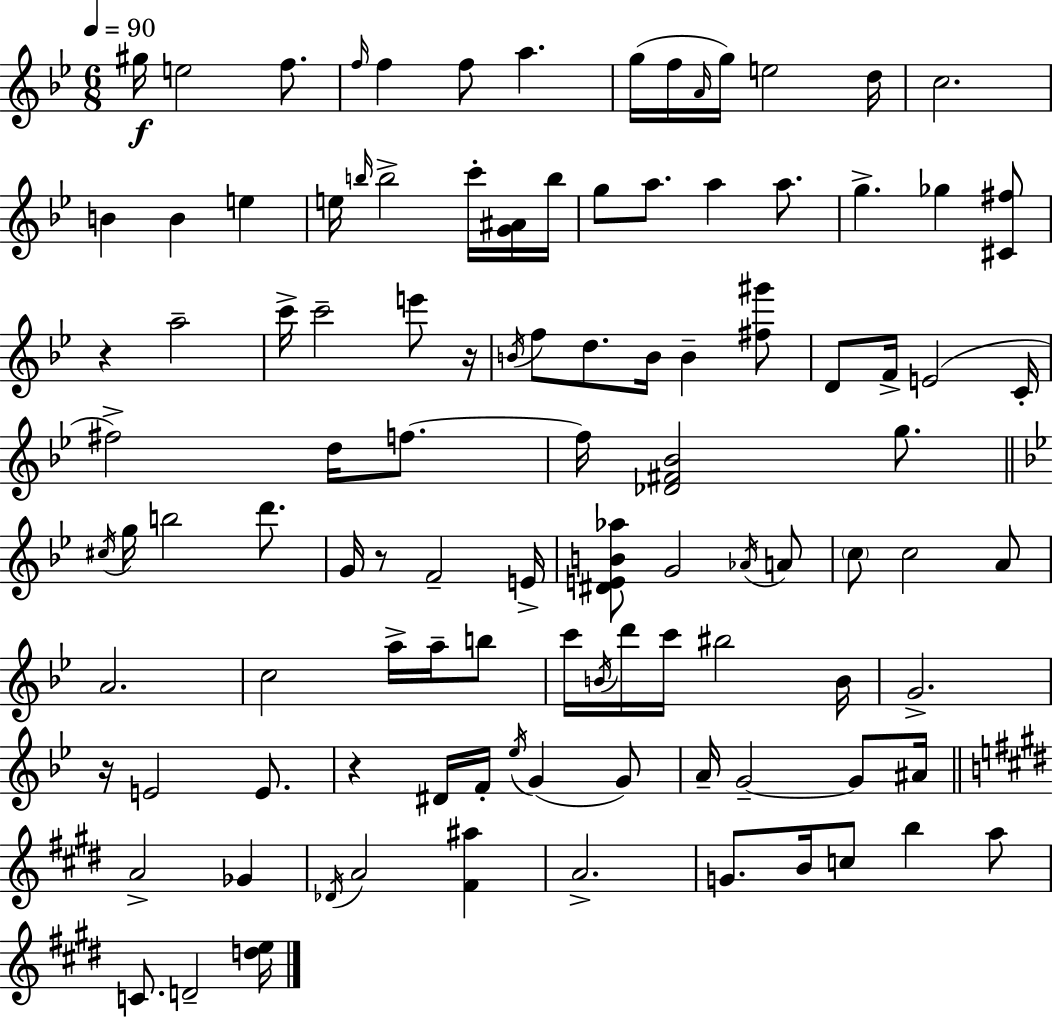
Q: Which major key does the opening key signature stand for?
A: Bb major